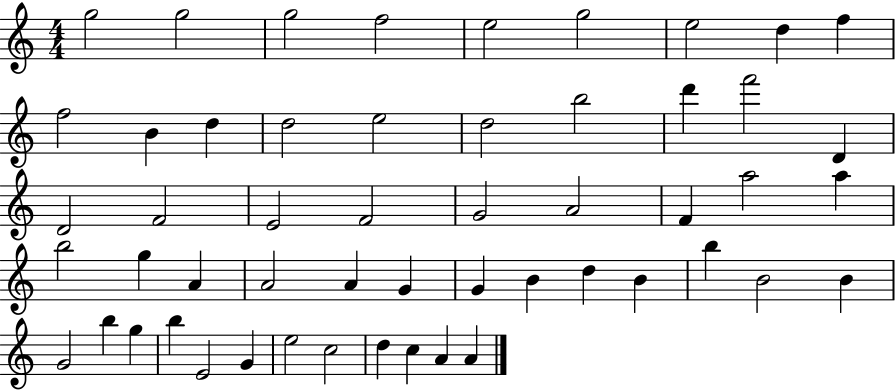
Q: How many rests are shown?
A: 0